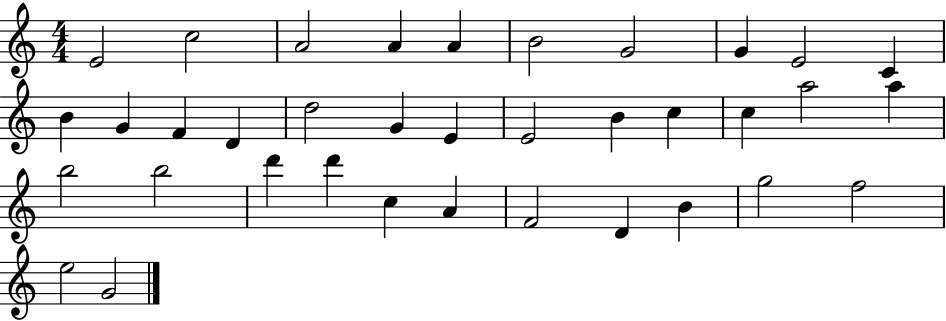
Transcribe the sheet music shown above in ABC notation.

X:1
T:
M:4/4
L:1/8
K:C
E4 c4 | A4 A2 A2 | B4 G4 | G2 E4 C2 |
B2 G2 F2 D2 | d4 G2 E2 | E4 B2 c2 | c2 a4 a2 |
b4 b4 | d'2 d'2 c2 A2 | F4 D2 B2 | g4 f4 |
e4 G4 |]